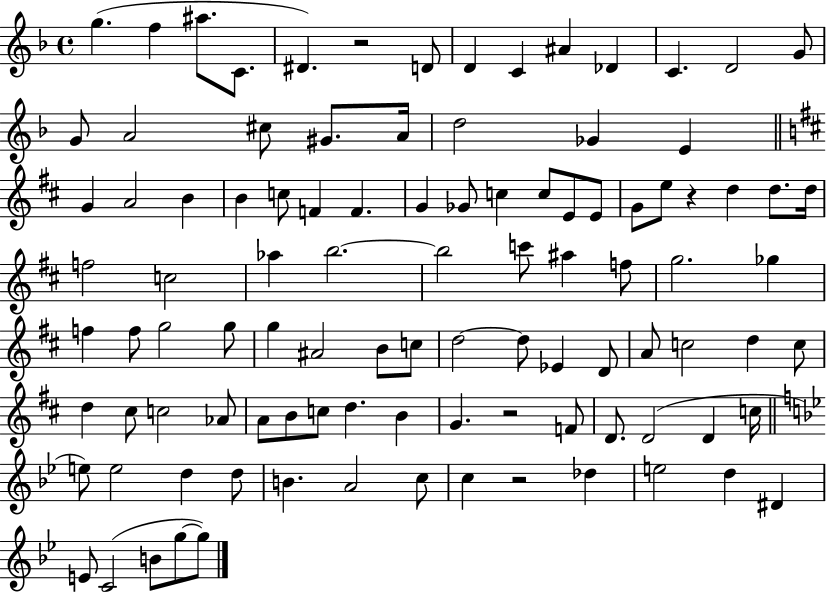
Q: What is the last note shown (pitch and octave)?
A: G5